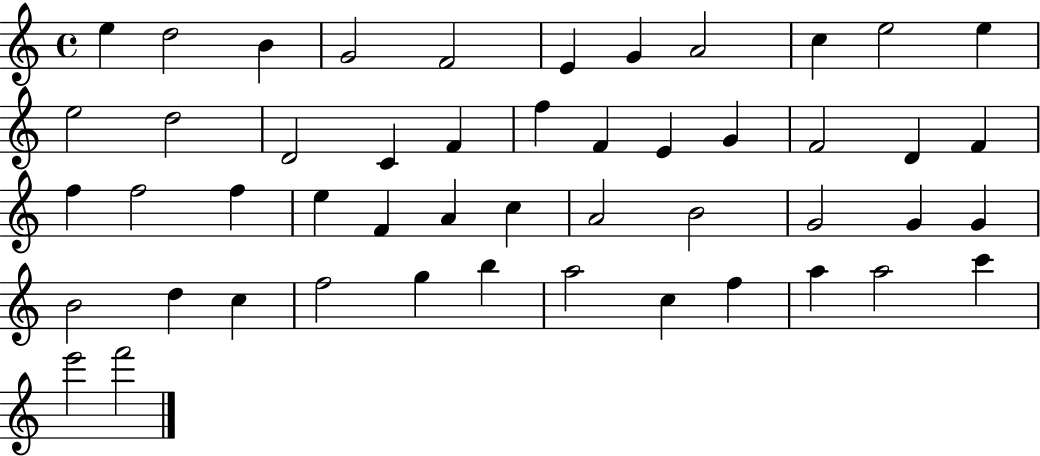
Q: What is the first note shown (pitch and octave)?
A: E5